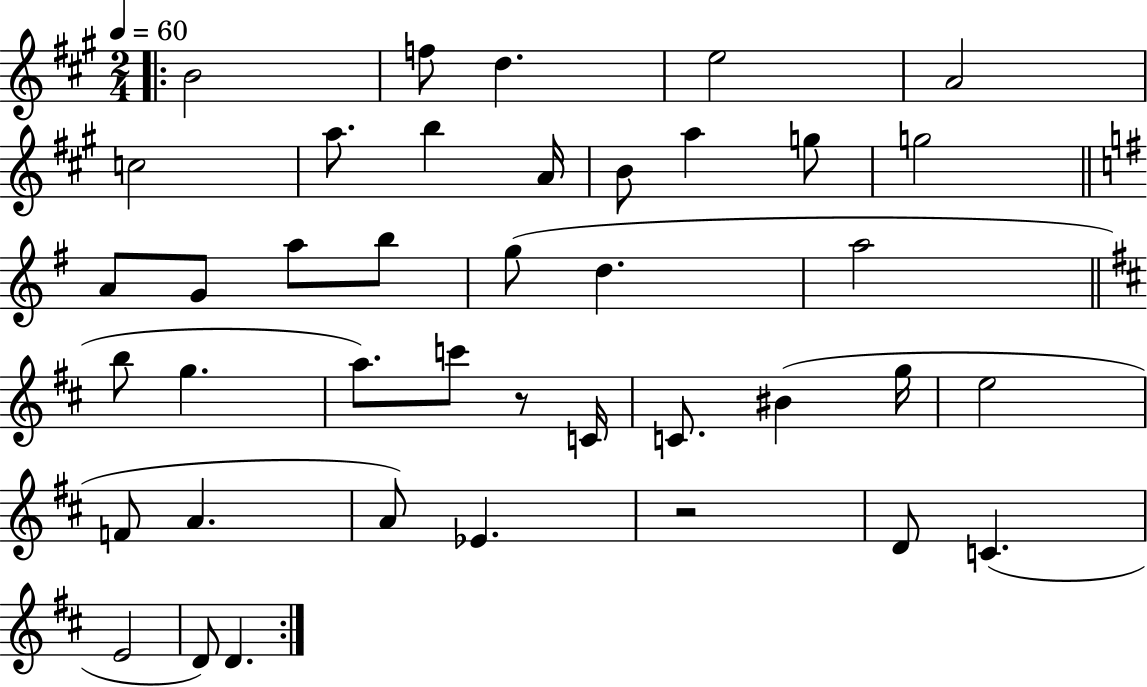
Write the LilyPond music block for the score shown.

{
  \clef treble
  \numericTimeSignature
  \time 2/4
  \key a \major
  \tempo 4 = 60
  \repeat volta 2 { \bar ".|:" b'2 | f''8 d''4. | e''2 | a'2 | \break c''2 | a''8. b''4 a'16 | b'8 a''4 g''8 | g''2 | \break \bar "||" \break \key e \minor a'8 g'8 a''8 b''8 | g''8( d''4. | a''2 | \bar "||" \break \key d \major b''8 g''4. | a''8.) c'''8 r8 c'16 | c'8. bis'4( g''16 | e''2 | \break f'8 a'4. | a'8) ees'4. | r2 | d'8 c'4.( | \break e'2 | d'8) d'4. | }
}